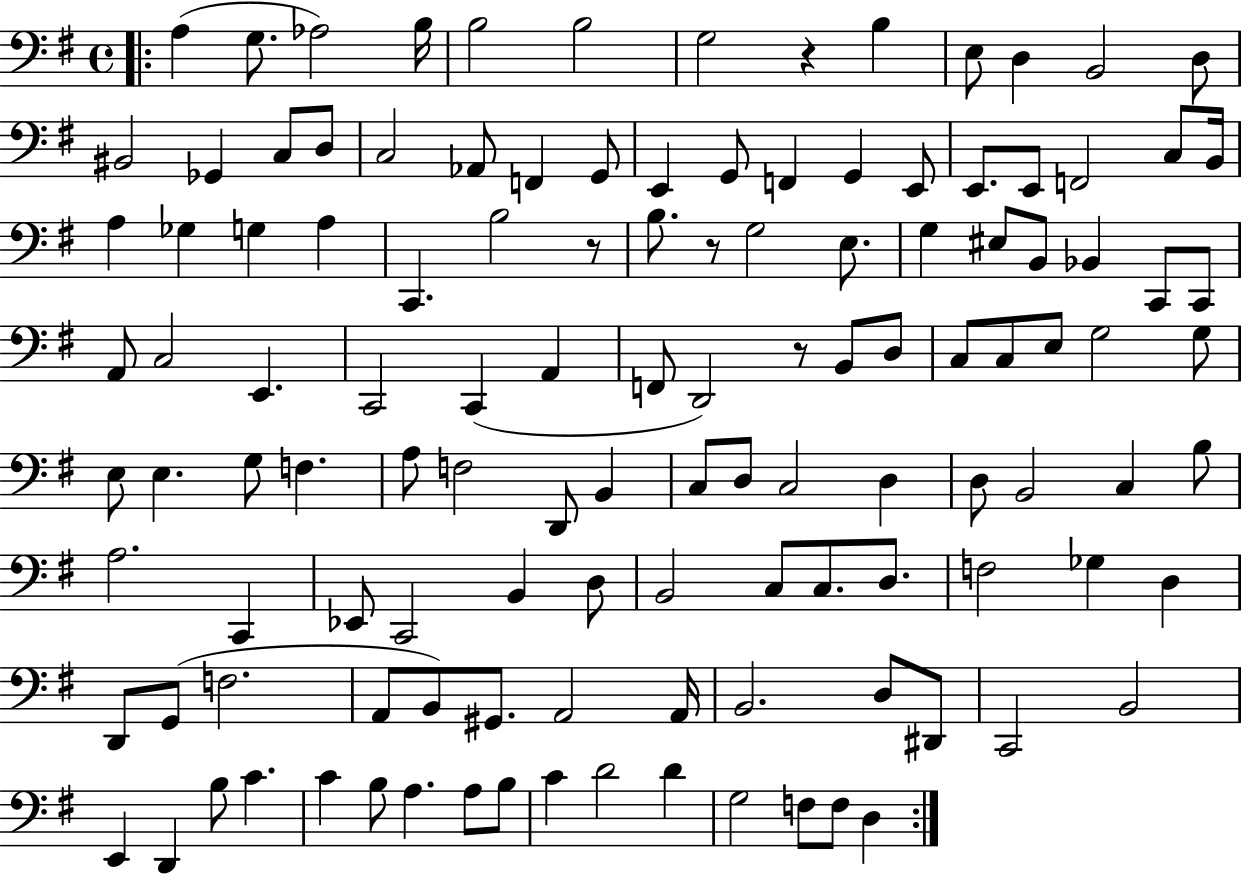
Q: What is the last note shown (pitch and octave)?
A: D3